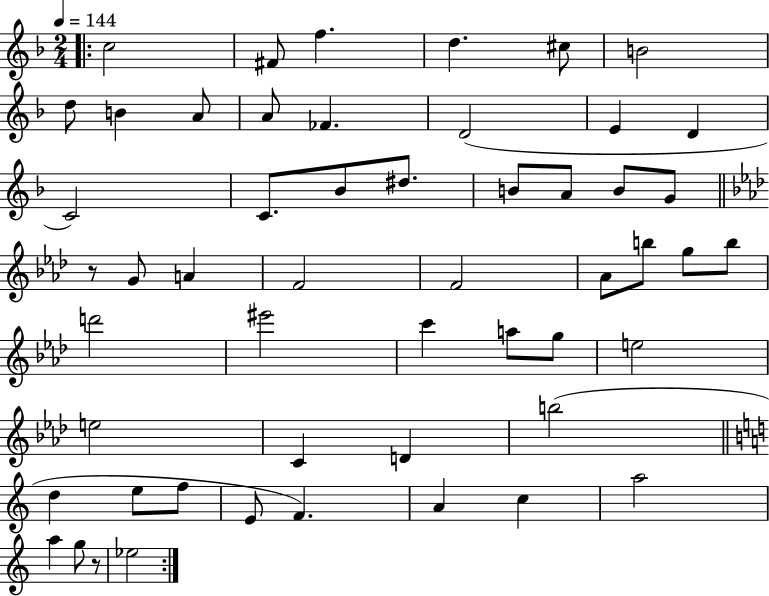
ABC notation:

X:1
T:
M:2/4
L:1/8
Q:1/4=144
K:F
|: c4 | ^F =f3 | d3 ^c | =B4 |
d =B2 A | A _F3 | (D4 | E2 D2 |
C4) | C3/2 B ^d3/2 | =B A =B G ||
K:Fm
z G =A2 | F4 | F4 | A =b g =b |
=d'4 | ^e'4 | c'2 =a g | =e4 |
=e4 | C2 =D2 | (=b4 ||
K:C
d2 e f | E F3) | A2 c2 | a4 |
a2 g z | _e4 :|